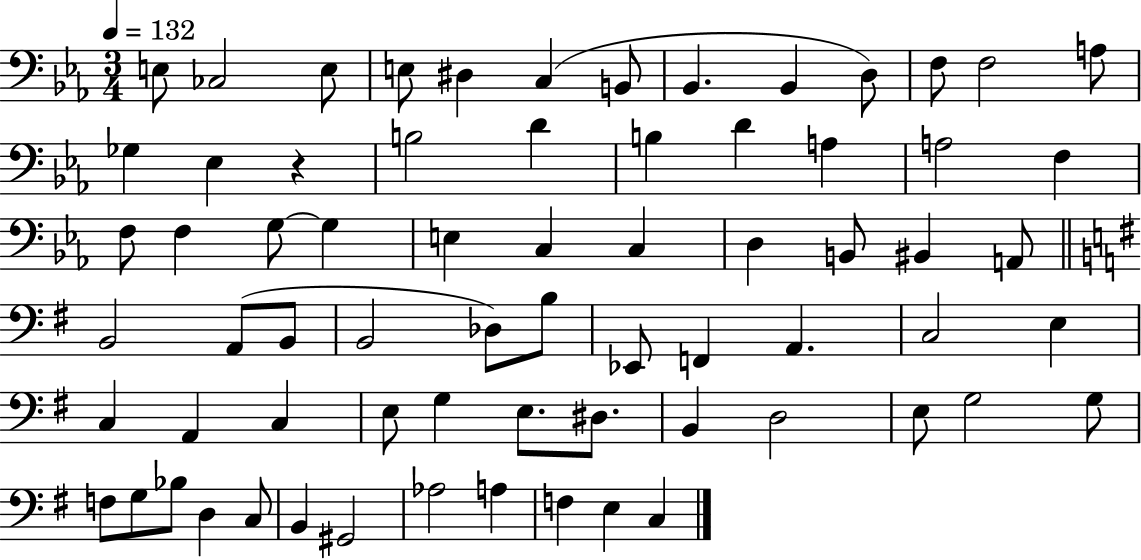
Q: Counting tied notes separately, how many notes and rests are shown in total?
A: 69